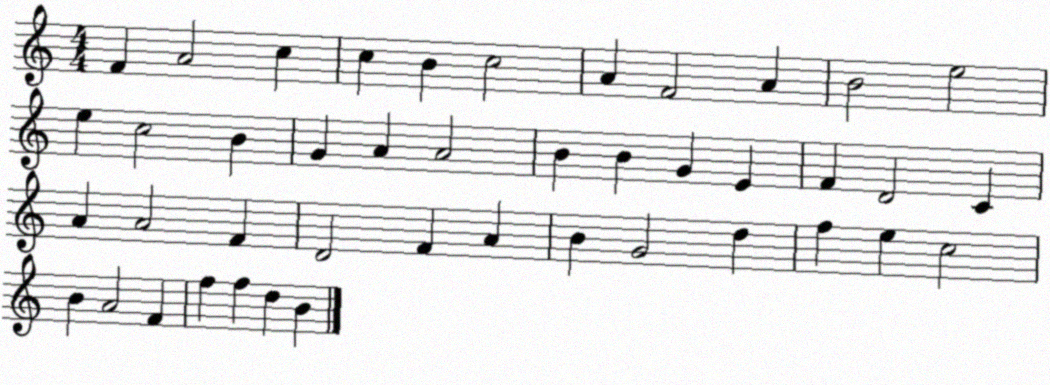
X:1
T:
M:4/4
L:1/8
K:C
F2 A4 c2 | c2 B2 c4 | A2 F4 A2 | B4 e4 |
e2 c4 B2 | G2 A2 A4 | B2 B2 G2 E2 | F2 D4 C2 |
A2 A4 F2 | D4 F2 A2 | B2 G4 d2 | f2 e2 c4 |
B2 A4 F2 | f2 f2 d2 B2 |]